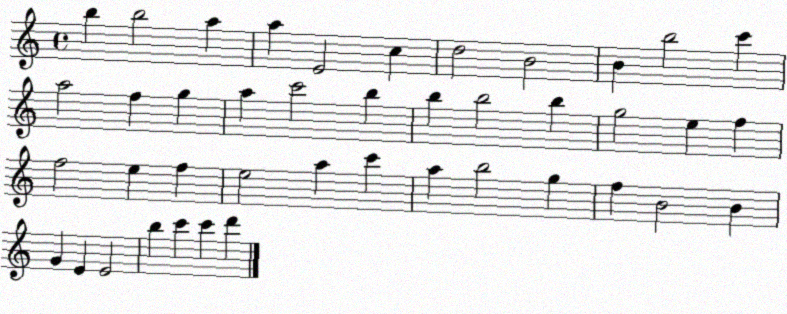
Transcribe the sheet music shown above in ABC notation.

X:1
T:
M:C
L:1/8
K:C
b2 b4 a2 | a2 E4 c2 | d4 B4 | B2 b4 c'2 |
a4 f2 g2 | a2 c'4 b2 | b2 b4 b2 | g4 e2 f2 |
f4 e2 f2 | e4 a2 c'2 | a2 b4 g2 | f2 B4 B2 |
G2 E2 E4 | b2 c'2 c'2 d'2 |]